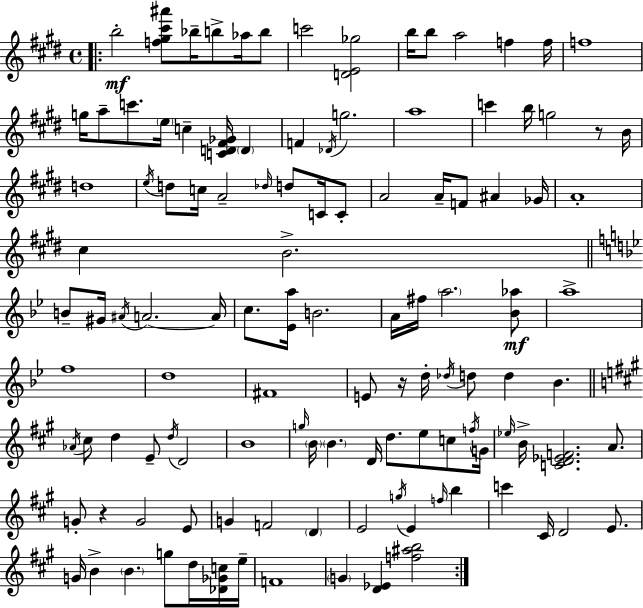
B5/h [F5,G#5,C#6,A#6]/e Bb5/s B5/e Ab5/s B5/e C6/h [D4,E4,Gb5]/h B5/s B5/e A5/h F5/q F5/s F5/w G5/s A5/e C6/e. E5/s C5/q [C4,D4,F#4,Gb4]/s D4/q F4/q {Db4/s} G5/h. A5/w C6/q B5/s G5/h R/e B4/s D5/w {E5/s} D5/e C5/s A4/h {Db5/s} D5/e C4/s C4/e A4/h A4/s F4/e A#4/q Gb4/s A4/w C#5/q B4/h. B4/e G#4/s {A#4/s} A4/h. A4/s C5/e. [Eb4,A5]/s B4/h. A4/s F#5/s A5/h. [Bb4,Ab5]/e A5/w F5/w D5/w F#4/w E4/e R/s D5/s {Db5/s} D5/e D5/q Bb4/q. {Ab4/s} C#5/e D5/q E4/e {D5/s} D4/h B4/w {G5/s} B4/s B4/q. D4/s D5/e. E5/e C5/e {F5/s} G4/s {Eb5/s} B4/s [C4,D4,Eb4,F4]/h. A4/e. G4/e R/q G4/h E4/e G4/q F4/h D4/q E4/h {G5/s} E4/q {F5/s} B5/q C6/q C#4/s D4/h E4/e. G4/s B4/q B4/q. G5/e D5/s [Db4,Gb4,C5]/s E5/s F4/w G4/q [D4,Eb4]/q [F5,A#5,B5]/h